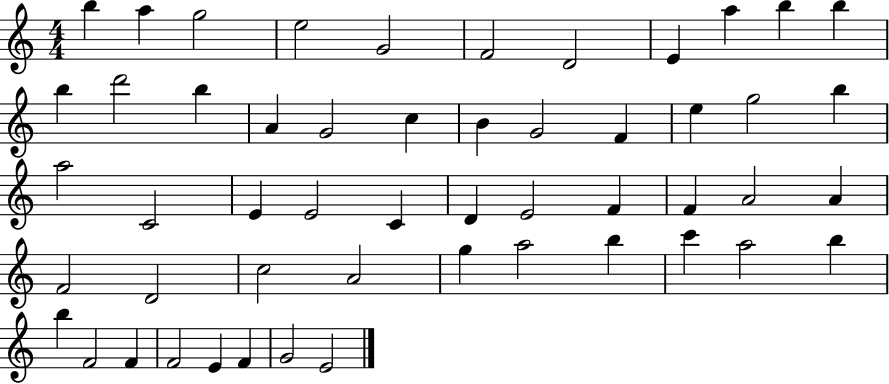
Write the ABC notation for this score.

X:1
T:
M:4/4
L:1/8
K:C
b2 a2 g4 | e4 G4 | F4 D4 | E2 a2 b2 b2 |
b2 d'4 b2 | A2 G4 c2 | B2 G4 F2 | e2 g4 b2 |
a4 C4 | E2 E4 C2 | D2 E4 F2 | F2 A4 A2 |
F4 D4 | c4 A4 | g2 a4 b2 | c'2 a4 b2 |
b2 F4 F2 | F4 E2 F2 | G4 E4 |]